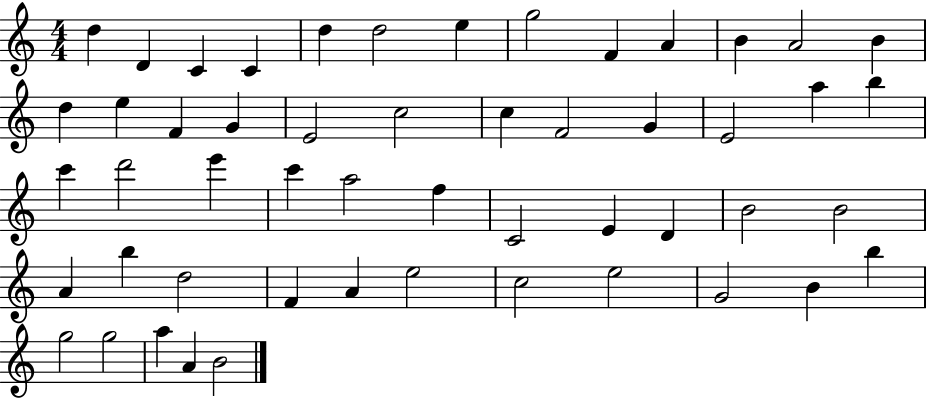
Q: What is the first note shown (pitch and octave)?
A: D5